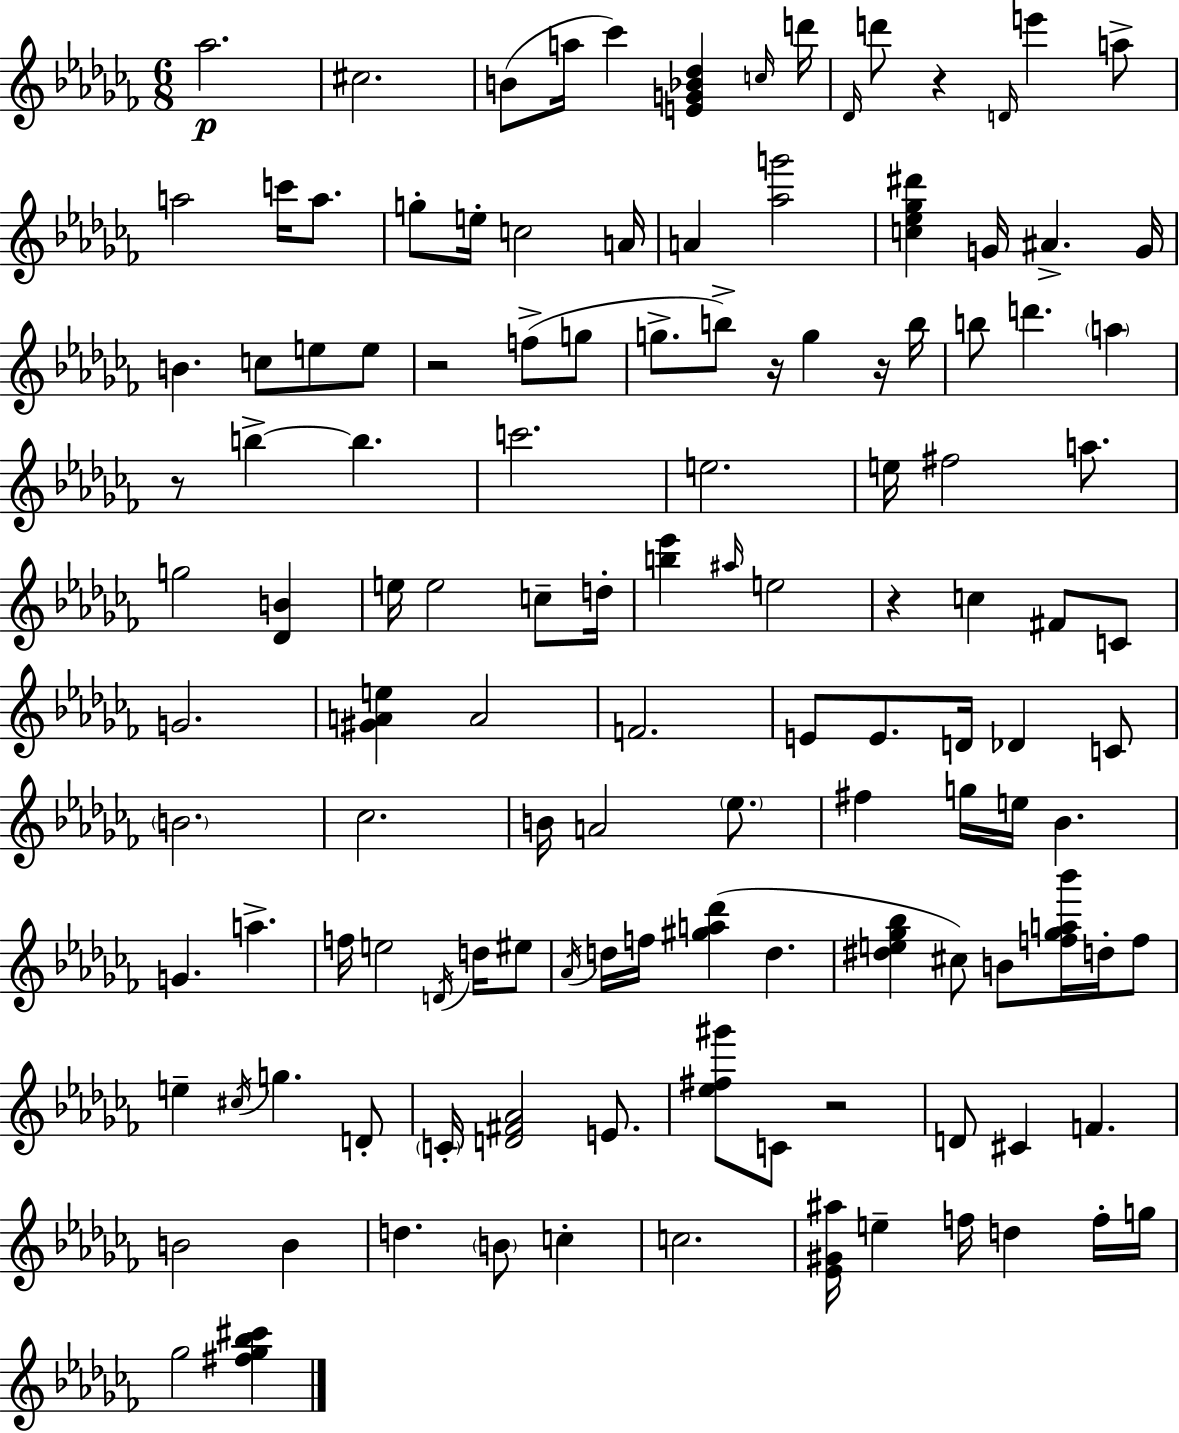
Ab5/h. C#5/h. B4/e A5/s Cb6/q [E4,G4,Bb4,Db5]/q {C5/s} D6/s {Db4/s} D6/e R/q {D4/s} E6/q A5/e A5/h C6/s A5/e. G5/e E5/s C5/h A4/s A4/q [Ab5,G6]/h [C5,Eb5,Gb5,D#6]/q G4/s A#4/q. G4/s B4/q. C5/e E5/e E5/e R/h F5/e G5/e G5/e. B5/e R/s G5/q R/s B5/s B5/e D6/q. A5/q R/e B5/q B5/q. C6/h. E5/h. E5/s F#5/h A5/e. G5/h [Db4,B4]/q E5/s E5/h C5/e D5/s [B5,Eb6]/q {A#5/s} E5/h R/q C5/q F#4/e C4/e G4/h. [G#4,A4,E5]/q A4/h F4/h. E4/e E4/e. D4/s Db4/q C4/e B4/h. Cb5/h. B4/s A4/h Eb5/e. F#5/q G5/s E5/s Bb4/q. G4/q. A5/q. F5/s E5/h {D4/s} D5/s E#5/e {Ab4/s} D5/s F5/s [G#5,A5,Db6]/q D5/q. [D#5,E5,Gb5,Bb5]/q C#5/e B4/e [F5,Gb5,A5,Bb6]/s D5/s F5/e E5/q {C#5/s} G5/q. D4/e C4/s [D4,F#4,Ab4]/h E4/e. [Eb5,F#5,G#6]/e C4/e R/h D4/e C#4/q F4/q. B4/h B4/q D5/q. B4/e C5/q C5/h. [Eb4,G#4,A#5]/s E5/q F5/s D5/q F5/s G5/s Gb5/h [F#5,Gb5,Bb5,C#6]/q